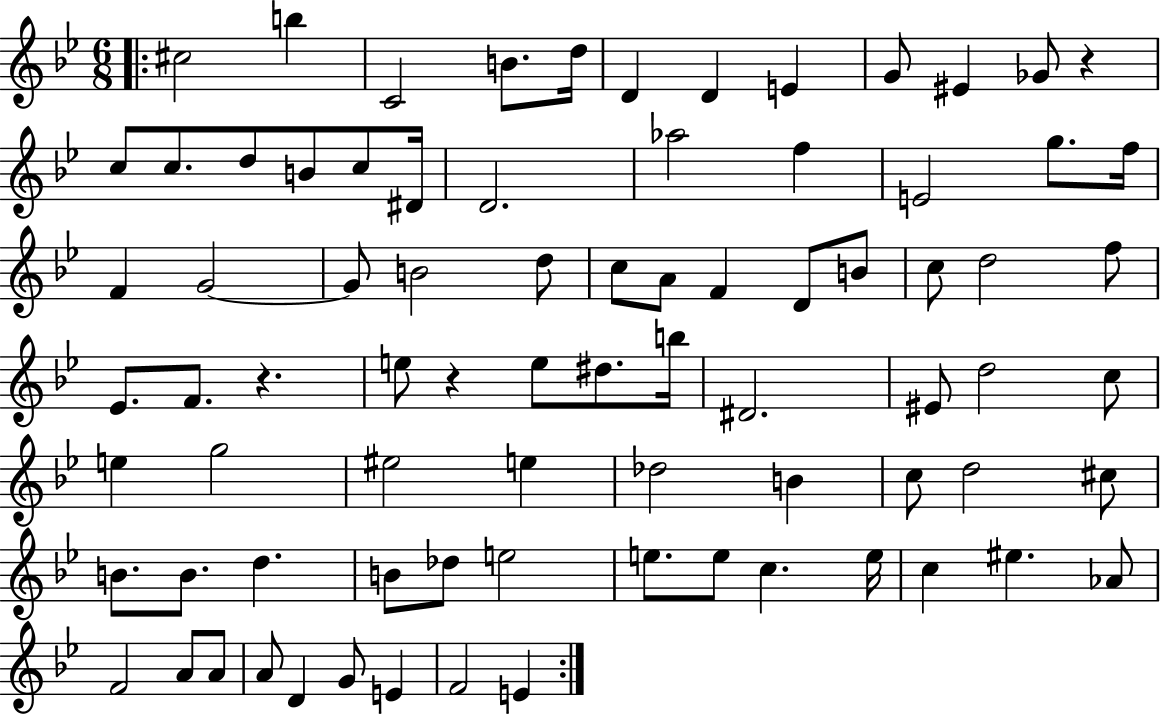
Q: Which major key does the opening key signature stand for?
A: Bb major